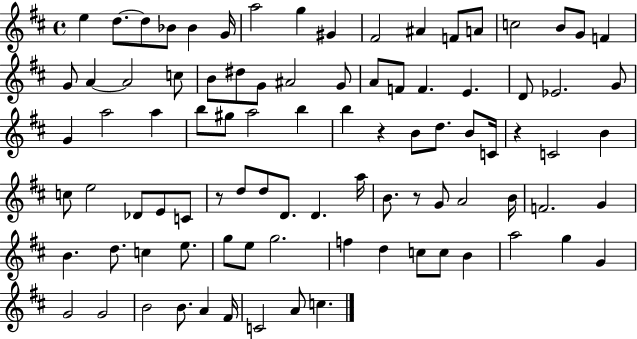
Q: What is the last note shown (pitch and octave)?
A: C5